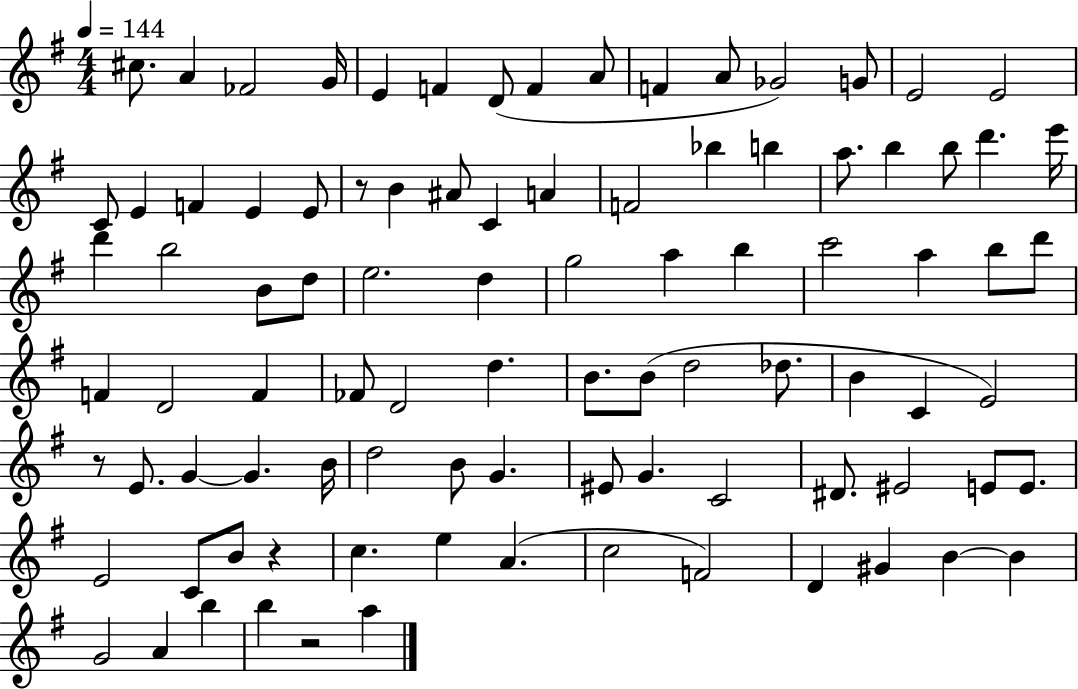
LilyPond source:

{
  \clef treble
  \numericTimeSignature
  \time 4/4
  \key g \major
  \tempo 4 = 144
  cis''8. a'4 fes'2 g'16 | e'4 f'4 d'8( f'4 a'8 | f'4 a'8 ges'2) g'8 | e'2 e'2 | \break c'8 e'4 f'4 e'4 e'8 | r8 b'4 ais'8 c'4 a'4 | f'2 bes''4 b''4 | a''8. b''4 b''8 d'''4. e'''16 | \break d'''4 b''2 b'8 d''8 | e''2. d''4 | g''2 a''4 b''4 | c'''2 a''4 b''8 d'''8 | \break f'4 d'2 f'4 | fes'8 d'2 d''4. | b'8. b'8( d''2 des''8. | b'4 c'4 e'2) | \break r8 e'8. g'4~ g'4. b'16 | d''2 b'8 g'4. | eis'8 g'4. c'2 | dis'8. eis'2 e'8 e'8. | \break e'2 c'8 b'8 r4 | c''4. e''4 a'4.( | c''2 f'2) | d'4 gis'4 b'4~ b'4 | \break g'2 a'4 b''4 | b''4 r2 a''4 | \bar "|."
}